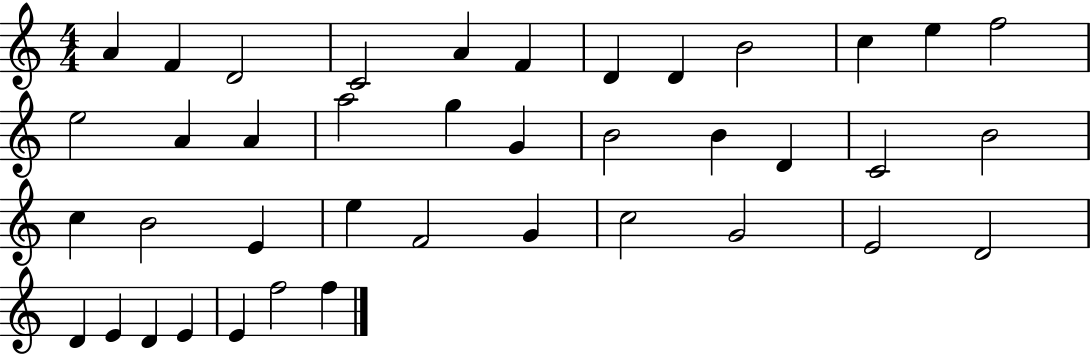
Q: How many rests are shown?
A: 0